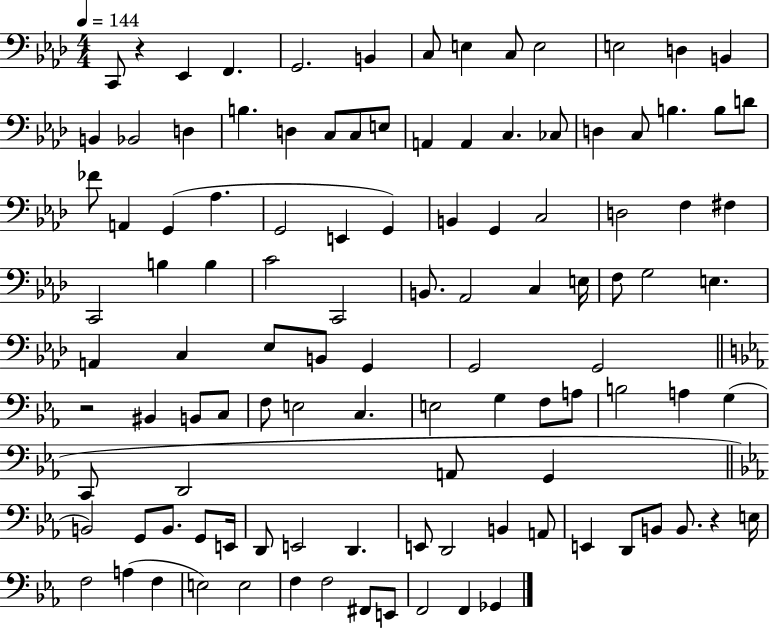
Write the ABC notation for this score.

X:1
T:
M:4/4
L:1/8
Q:1/4=144
K:Ab clef=bass
C,, z2 E,,2 F,,3 | G,,6 =B,,2 | C, =E,2 C, =E,4 | =E,4 =D,2 =B,,2 |
=B,,2 _B,,4 =D,2 | =B,3 =D,2 C, C, =E, | =A,,2 =A,,2 C,3 _C, | =D,2 C, =B,3 =B, =D |
_F =A,,2 (G,,2 _A,3 | G,,4 =E,,2 G,,2) | =B,,2 G,,2 C,4 | =D,4 F,2 ^F,2 |
C,,4 =B,2 =B,2 | C4 C,,4 | =B,,3/2 A,,4 C,2 =E,/2 | F, G,4 =E,3 |
=A,,2 C,2 E, =B,, G,,2 | G,,4 G,,4 ||
K:Eb clef=bass
z4 ^B,,2 =B,, C, | F, =E,4 C,3 | =E,4 G,2 F, =A, | =B,4 =A,2 (G,2 |
C,, D,,4 =A,, G,,2 ||
K:Eb clef=bass
=B,,4) G,, =B,,3/2 G,, =E,,/2 | D,, =E,,4 D,,3 | =E,, D,,4 =B,,2 =A,, | =E,,2 D,, =B,, =B,,3/2 z2 =E,/2 |
F,4 (=A,2 F,2 | =E,4) =E,4 | F,2 F,4 ^F,, =E,, | F,,4 F,,2 _G,,2 |]